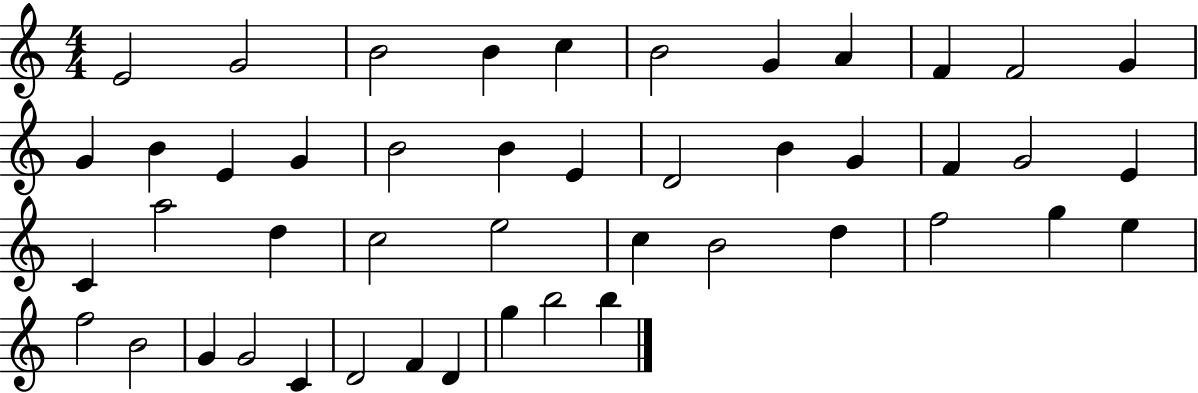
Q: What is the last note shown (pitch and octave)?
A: B5